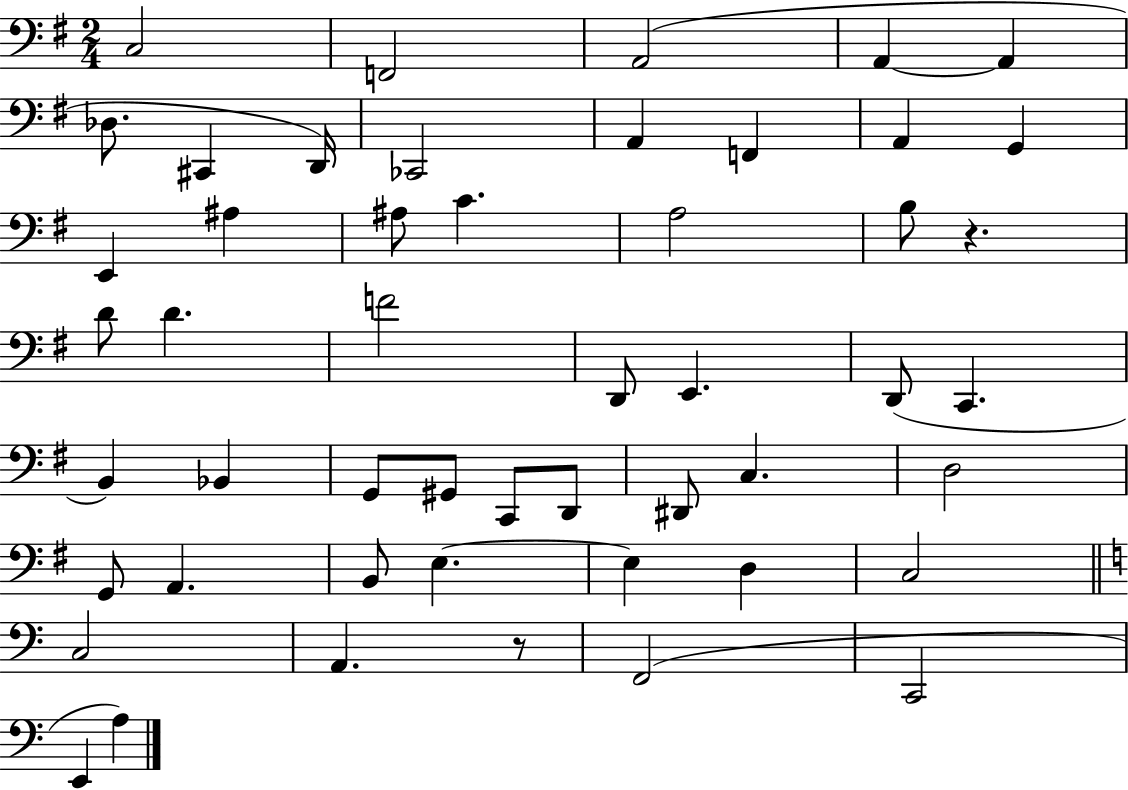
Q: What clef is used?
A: bass